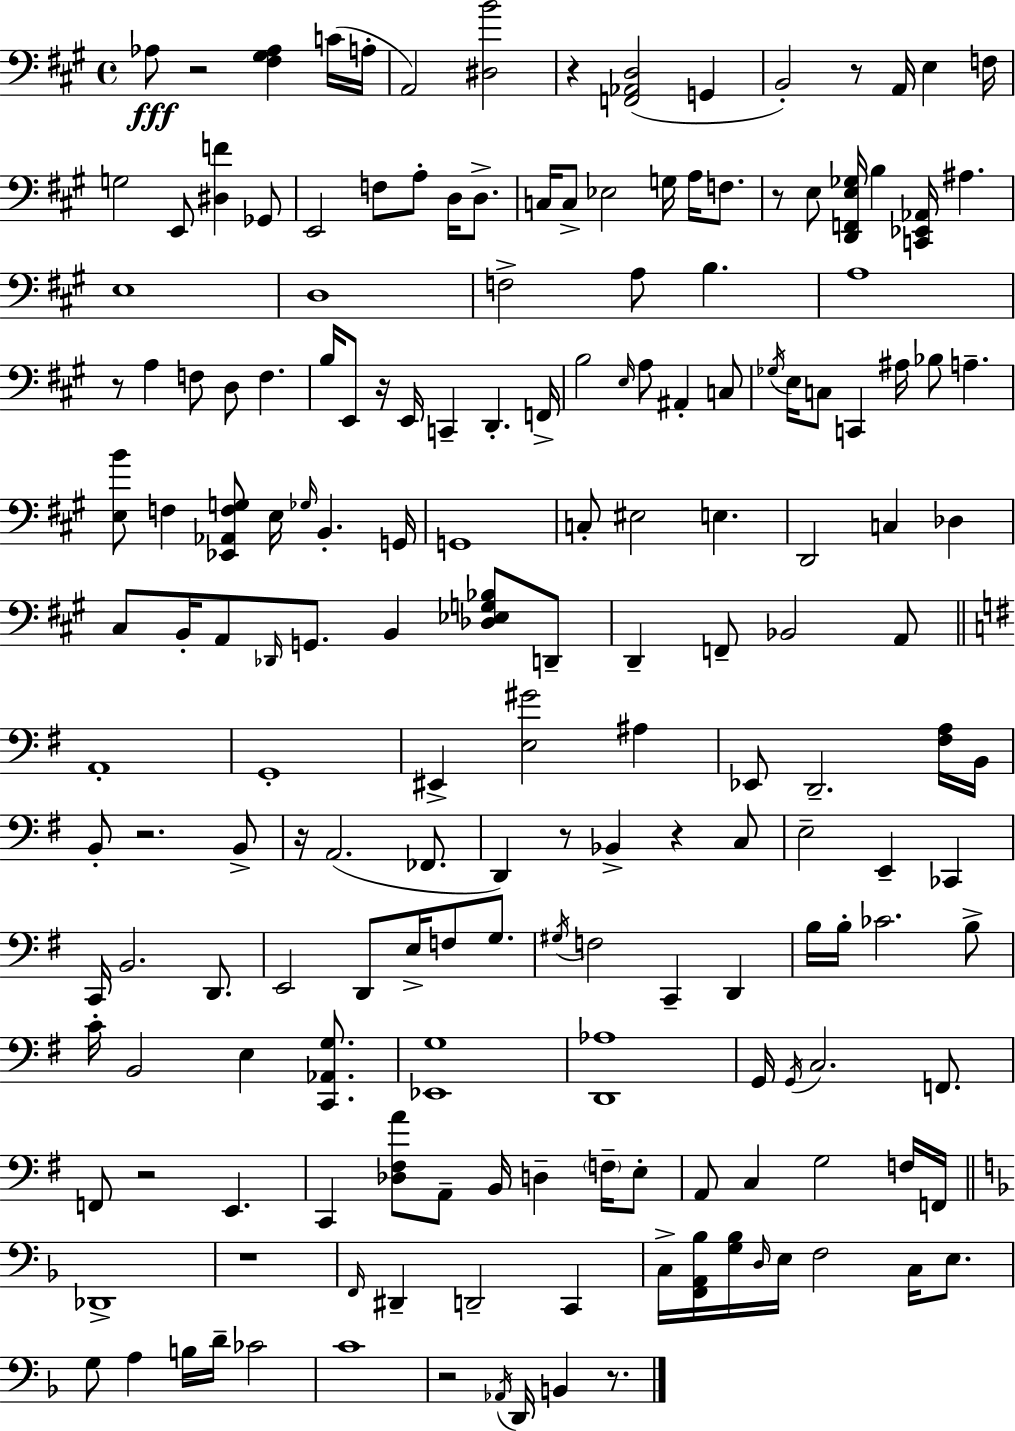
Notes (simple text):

Ab3/e R/h [F#3,G#3,Ab3]/q C4/s A3/s A2/h [D#3,B4]/h R/q [F2,Ab2,D3]/h G2/q B2/h R/e A2/s E3/q F3/s G3/h E2/e [D#3,F4]/q Gb2/e E2/h F3/e A3/e D3/s D3/e. C3/s C3/e Eb3/h G3/s A3/s F3/e. R/e E3/e [D2,F2,E3,Gb3]/s B3/q [C2,Eb2,Ab2]/s A#3/q. E3/w D3/w F3/h A3/e B3/q. A3/w R/e A3/q F3/e D3/e F3/q. B3/s E2/e R/s E2/s C2/q D2/q. F2/s B3/h {E3/s} A3/e A#2/q C3/e {Gb3/s} E3/s C3/e C2/q A#3/s Bb3/e A3/q. [E3,B4]/e F3/q [Eb2,Ab2,F3,G3]/e E3/s {Gb3/s} B2/q. G2/s G2/w C3/e E#3/h E3/q. D2/h C3/q Db3/q C#3/e B2/s A2/e {Db2/s} G2/e. B2/q [Db3,Eb3,G3,Bb3]/e D2/e D2/q F2/e Bb2/h A2/e A2/w G2/w E#2/q [E3,G#4]/h A#3/q Eb2/e D2/h. [F#3,A3]/s B2/s B2/e R/h. B2/e R/s A2/h. Fb2/e. D2/q R/e Bb2/q R/q C3/e E3/h E2/q Cb2/q C2/s B2/h. D2/e. E2/h D2/e E3/s F3/e G3/e. {G#3/s} F3/h C2/q D2/q B3/s B3/s Cb4/h. B3/e C4/s B2/h E3/q [C2,Ab2,G3]/e. [Eb2,G3]/w [D2,Ab3]/w G2/s {G2/s} C3/h. F2/e. F2/e R/h E2/q. C2/q [Db3,F#3,A4]/e A2/e B2/s D3/q F3/s E3/e A2/e C3/q G3/h F3/s F2/s Db2/w R/w {F2/s} D#2/q D2/h C2/q C3/s [F2,A2,Bb3]/s [G3,Bb3]/s {D3/s} E3/s F3/h C3/s E3/e. G3/e A3/q B3/s D4/s Cb4/h C4/w R/h {Ab2/s} D2/s B2/q R/e.